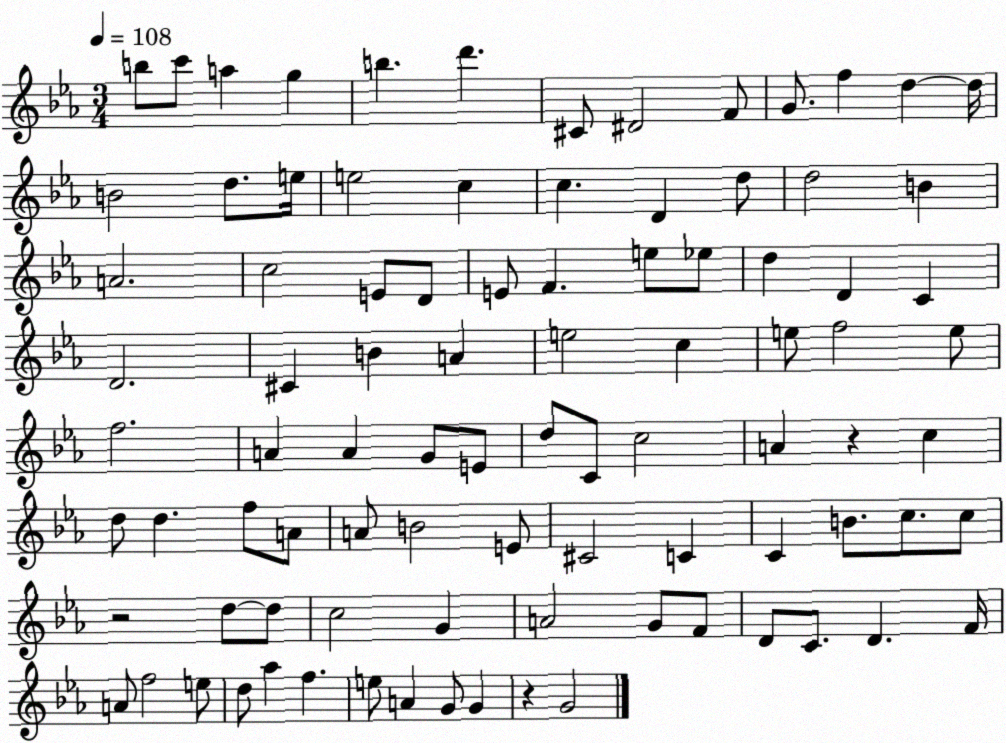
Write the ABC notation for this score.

X:1
T:
M:3/4
L:1/8
Q:1/4=108
K:Eb
=b c' =a2 g2 | =b3 d'3 | ^C ^D4 F | G3/2 f2 d2- d/2 |
=B4 d3/2 =e/2 | =e4 c2 | c3 D2 d | d4 =B2 |
=A6 | c4 =E D | =E F3 =e _e | d2 D2 C2 |
D6 | ^C2 =B2 =A2 | =e4 c2 | =e f4 =e |
f6 | =A2 =A2 G =E | d C c4 | =A2 z2 c2 |
d d3 f =A | =A =B4 =E | ^C4 =C2 | C2 =B3/2 c3/2 c |
z4 d- d | c4 G2 | =A4 G F | D C3/2 D3 F/2 |
=A f4 =e | d a2 f3 | =e =A2 G G2 | z2 G4 |]